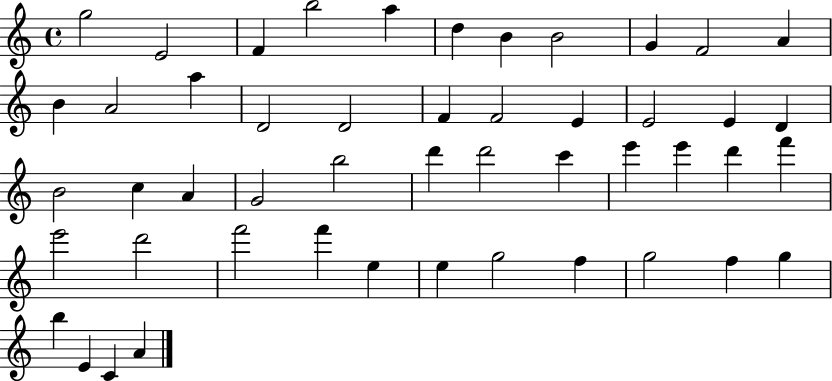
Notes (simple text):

G5/h E4/h F4/q B5/h A5/q D5/q B4/q B4/h G4/q F4/h A4/q B4/q A4/h A5/q D4/h D4/h F4/q F4/h E4/q E4/h E4/q D4/q B4/h C5/q A4/q G4/h B5/h D6/q D6/h C6/q E6/q E6/q D6/q F6/q E6/h D6/h F6/h F6/q E5/q E5/q G5/h F5/q G5/h F5/q G5/q B5/q E4/q C4/q A4/q